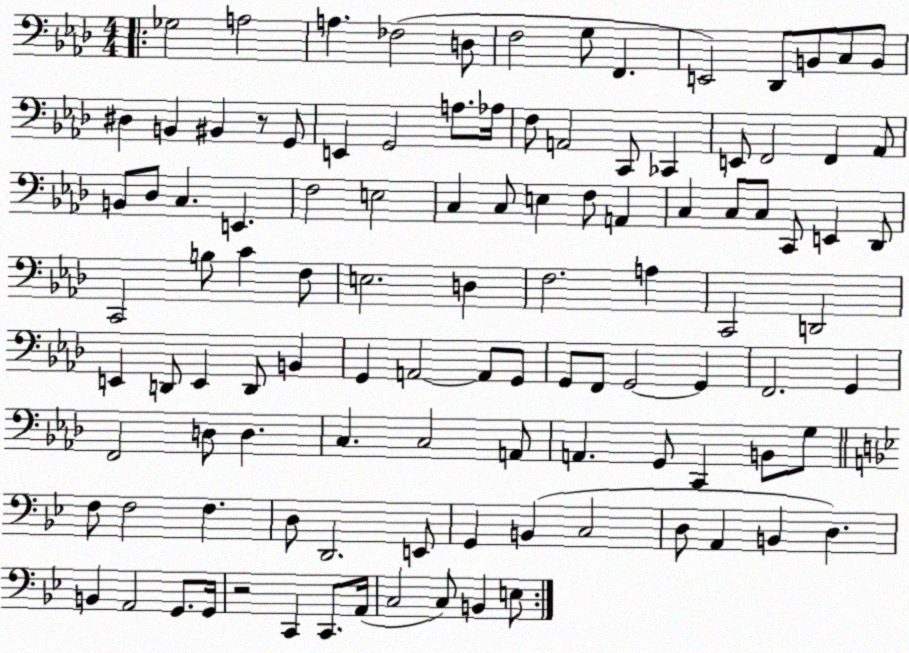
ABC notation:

X:1
T:
M:4/4
L:1/8
K:Ab clef=bass
|: _G,4 =A,4 | =A,3 (_F,4 =D, | F,4 G, F,,3 | =E,,4) D,, =B,, C, =B,, |
^D,2 =B,,2 ^B,,2 z G,, | =E,,2 G,,4 =A,3/2 _A,/2 | F, =A,,4 C,, _C,,2 | =E,, F,,4 F,,2 A,, |
=B,, D, C,3 =E,,3 | F,4 =E,4 | C,2 C, =E,2 F, =A,,2 | C,2 C, C, C,, =E,,2 D,, |
C,,4 =B, C2 F, | =E,6 =D,2 | F,6 =A,2 | C,,4 =D,,4 |
=E,,2 =D,, =E,,2 =D,, =B,,2 | G,,2 =A,,4- =A,, G,, | G,, F,, G,,4- G,,2 | F,,6 G,,2 |
F,,4 =D, =D,3 | C,3 C,4 =A,, | =A,,3 G,, C,,2 =B,, G, ||
K:Gm clef=bass
F, F,4 F,3 | D, D,,6 =E,, | G,,2 (=B,,2 C,4 | D, A,,2 =B,,2 D,3) |
=B,,2 A,,4 G,,3/2 G,,/2 | z4 C,,2 C,,3/2 (A,,/2 | C,4 C,) =B,,2 =E, :|